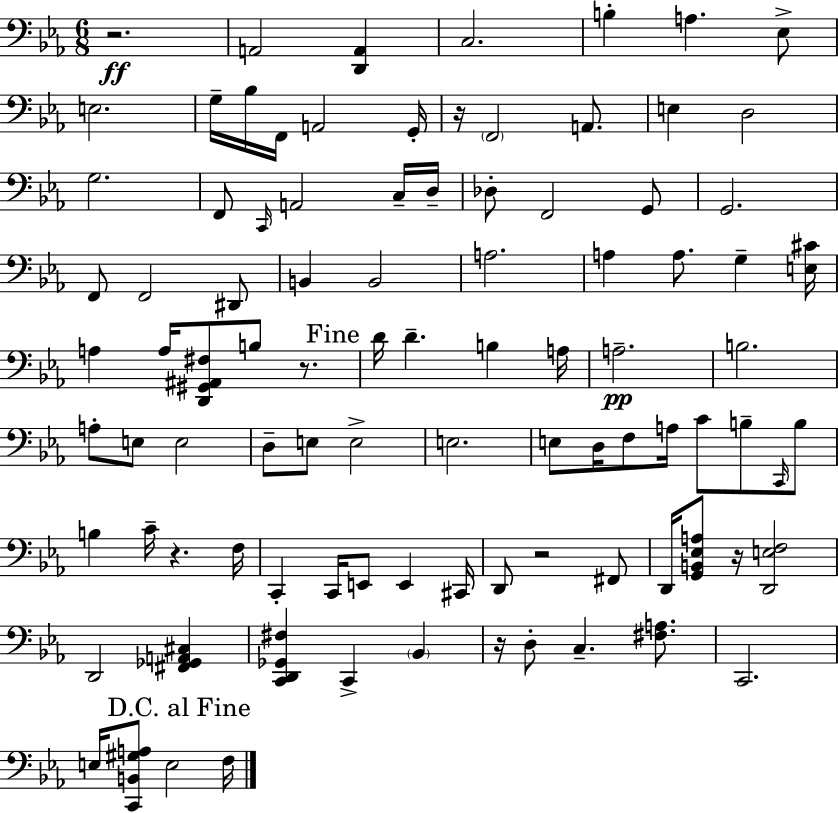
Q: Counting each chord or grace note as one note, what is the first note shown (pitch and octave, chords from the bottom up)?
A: A2